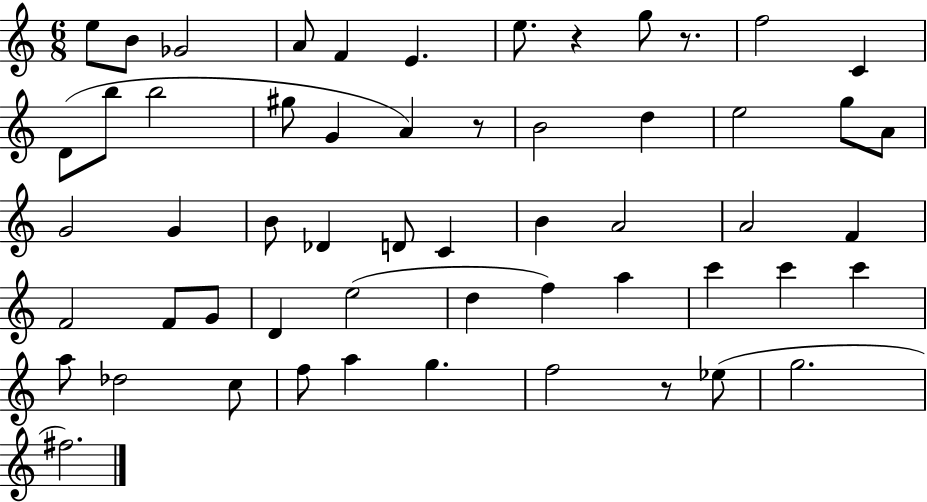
X:1
T:
M:6/8
L:1/8
K:C
e B _G4 | A F2 E3 | e3/2 z2 g z3/2 | f4 C2 |
(D b b4 | ^g =G2 A2) z | B4 d2 | e4 g A |
G4 G2 | B _D2 =D C2 | B2 A4 | A4 F2 |
F4 F G | D2 (e4 | d2 f2) a2 | c'2 c'2 c'2 |
a _d4 c | f a2 g3 | f4 z (_e | g6 |
^f6) |]